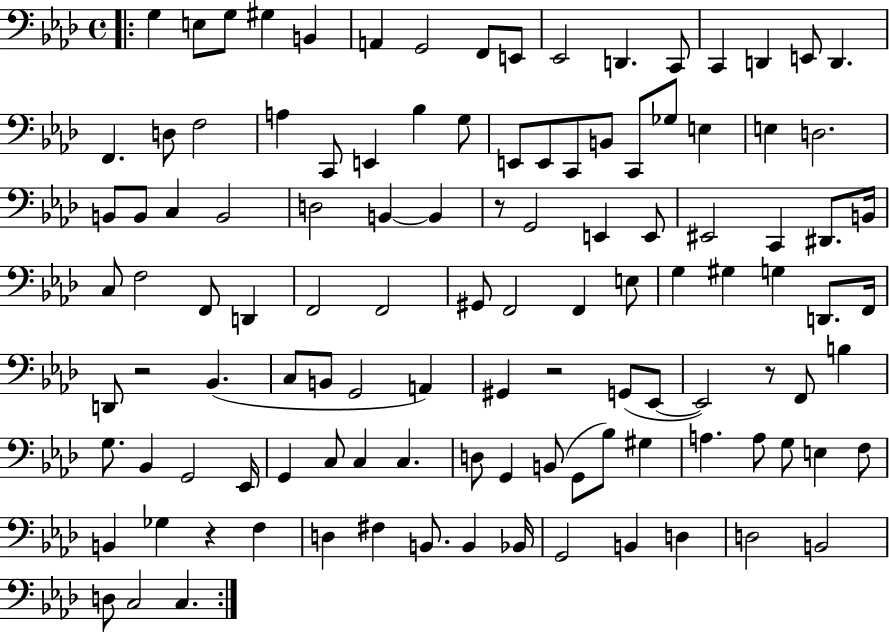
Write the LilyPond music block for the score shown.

{
  \clef bass
  \time 4/4
  \defaultTimeSignature
  \key aes \major
  \repeat volta 2 { \bar ".|:" g4 e8 g8 gis4 b,4 | a,4 g,2 f,8 e,8 | ees,2 d,4. c,8 | c,4 d,4 e,8 d,4. | \break f,4. d8 f2 | a4 c,8 e,4 bes4 g8 | e,8 e,8 c,8 b,8 c,8 ges8 e4 | e4 d2. | \break b,8 b,8 c4 b,2 | d2 b,4~ b,4 | r8 g,2 e,4 e,8 | eis,2 c,4 dis,8. b,16 | \break c8 f2 f,8 d,4 | f,2 f,2 | gis,8 f,2 f,4 e8 | g4 gis4 g4 d,8. f,16 | \break d,8 r2 bes,4.( | c8 b,8 g,2 a,4) | gis,4 r2 g,8( ees,8~ | ees,2) r8 f,8 b4 | \break g8. bes,4 g,2 ees,16 | g,4 c8 c4 c4. | d8 g,4 b,8( g,8 bes8) gis4 | a4. a8 g8 e4 f8 | \break b,4 ges4 r4 f4 | d4 fis4 b,8. b,4 bes,16 | g,2 b,4 d4 | d2 b,2 | \break d8 c2 c4. | }
}